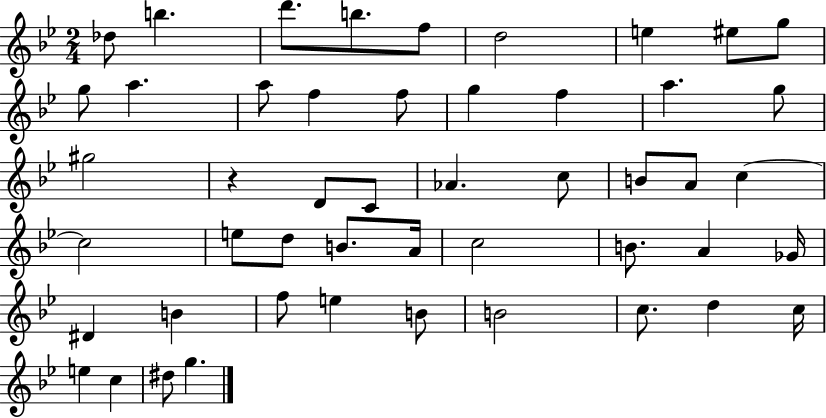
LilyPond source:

{
  \clef treble
  \numericTimeSignature
  \time 2/4
  \key bes \major
  des''8 b''4. | d'''8. b''8. f''8 | d''2 | e''4 eis''8 g''8 | \break g''8 a''4. | a''8 f''4 f''8 | g''4 f''4 | a''4. g''8 | \break gis''2 | r4 d'8 c'8 | aes'4. c''8 | b'8 a'8 c''4~ | \break c''2 | e''8 d''8 b'8. a'16 | c''2 | b'8. a'4 ges'16 | \break dis'4 b'4 | f''8 e''4 b'8 | b'2 | c''8. d''4 c''16 | \break e''4 c''4 | dis''8 g''4. | \bar "|."
}